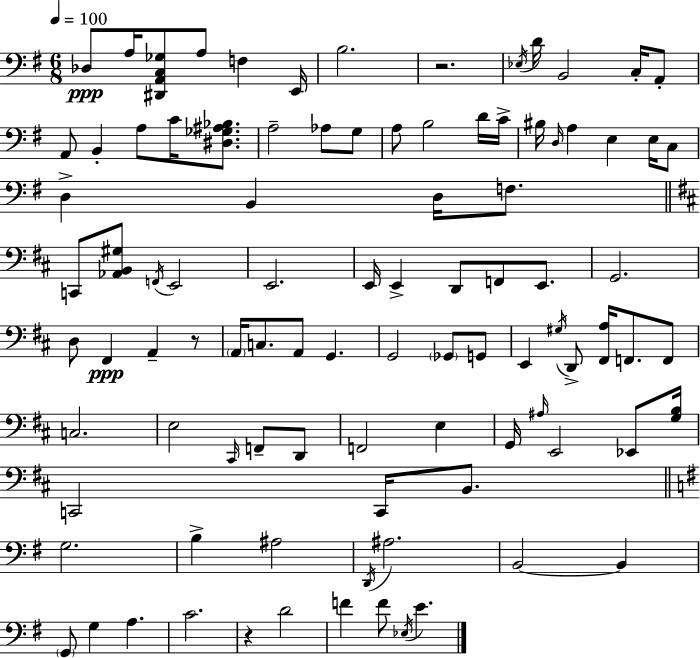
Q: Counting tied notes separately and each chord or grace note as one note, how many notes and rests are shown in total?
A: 95